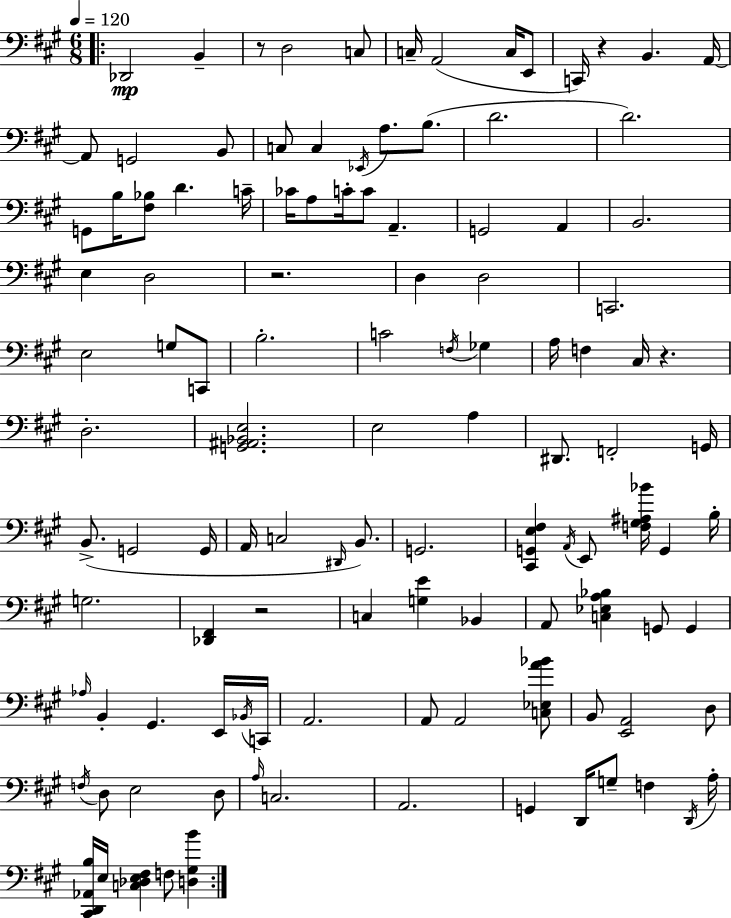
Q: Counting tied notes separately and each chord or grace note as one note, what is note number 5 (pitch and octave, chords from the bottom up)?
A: C3